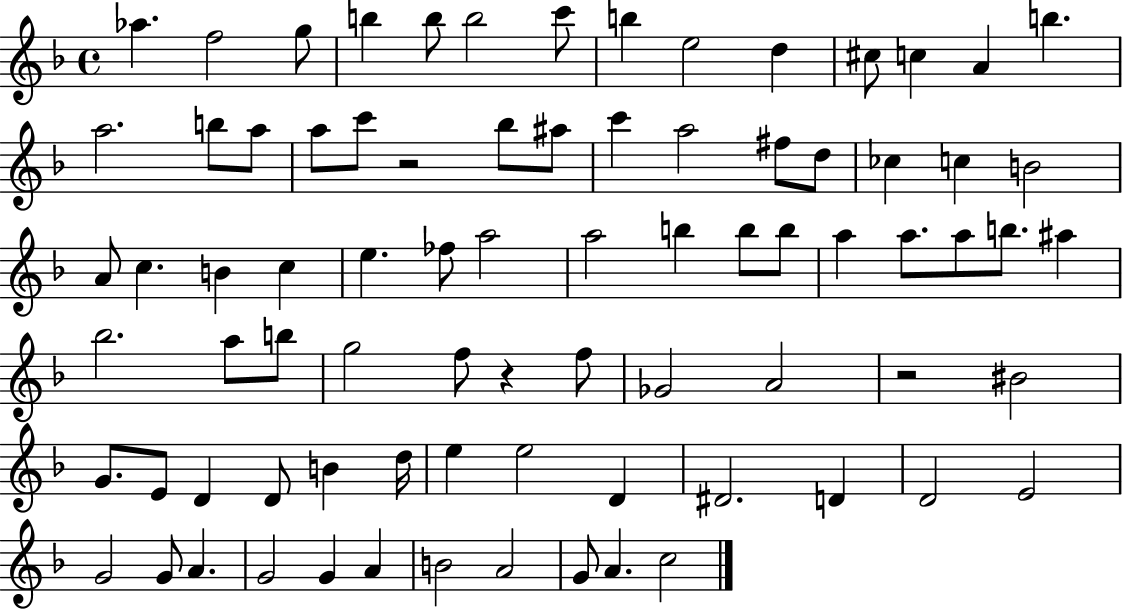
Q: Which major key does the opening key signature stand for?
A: F major